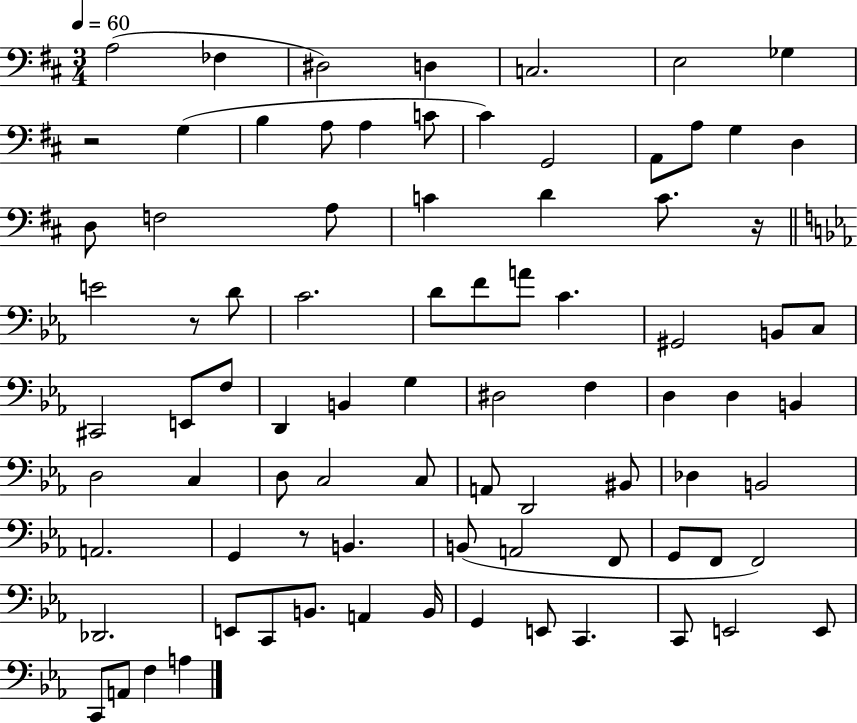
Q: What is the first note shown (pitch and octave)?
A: A3